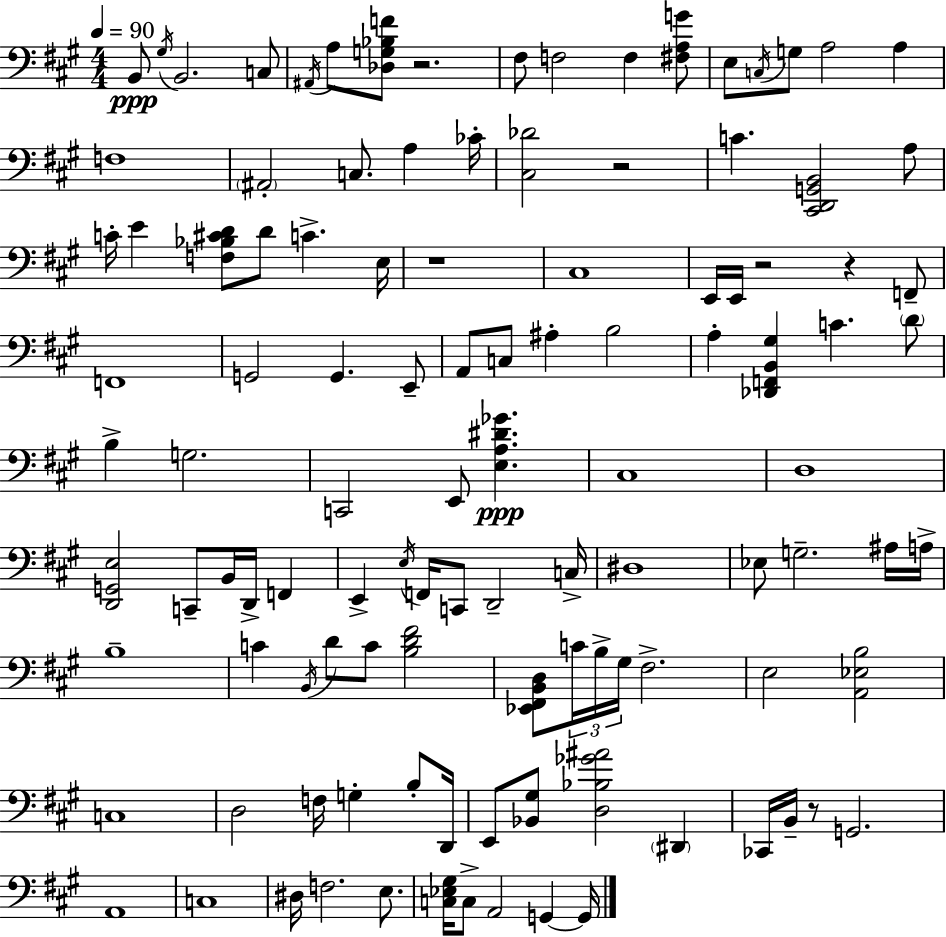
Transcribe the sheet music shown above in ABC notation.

X:1
T:
M:4/4
L:1/8
Q:1/4=90
K:A clef=bass
!ppp!B,, {/G,/2} B,,6 =C, | {/^A,,/2} =A, [_D,=G,_B,=F] z6 | F, =F,4 =F,2 [^F,A,=G] | E, {/=C,/2} =G, A,4 A,2 |
=F,8 | .^A,,4 =C,3/2 =A,2 ._C/2 | [C,_D]4 z4 | =C3 [^C,,D,,=G,,B,,]4 A, |
.=C/2 E2 [=F,_B,^CD] D !accent!=C3 E,/2 | z8 | C,8 | E,,/2 E,,/2 z4 z2 !tenuto!=F,, |
=F,,8 | =G,,4 =G,,3 !tenuto!E,, | A,, =C, .^A,2 B,4 | .A,2 [_D,,=F,,B,,G,]2 =C3 =D |
!accent!B,2 =G,6 | =C,,4 E,, !ppp![E,A,^D_G]3 | C,8 | D,8 |
[D,,=G,,E,]4 !tenuto!=C,, B,,/2 !accent!D,,/2 =F,,2 | !accent!E,,2 {/E,/2} =F,,/2 =C,, !tenuto!D,,4 !accent!=C,/2 | ^D,8 | _E, !tenuto!=G,6 ^A,/2 !accent!=A,/2 |
!tenuto!B,8 | =C2 {/B,,/2} D =C [B,DF]4 | [_E,,F,,B,,D,] (3=C/2 !accent!B,/2 G,/2 !accent!F,6 | E,4 [A,,_E,B,]4 |
=C,8 | D,4 =F,/2 .=G,2 .B, D,,/2 | E,, [_B,,G,] [D,_B,_G^A]4 ^D,,2 | _C,,/2 !tenuto!B,,/2 z =G,,6 |
A,,8 | =C,8 | ^D,/2 =F,6 E,3/2 | [=C,_E,G,]/2 !accent!=C, A,,4 =G,,2- =G,,/2 |]